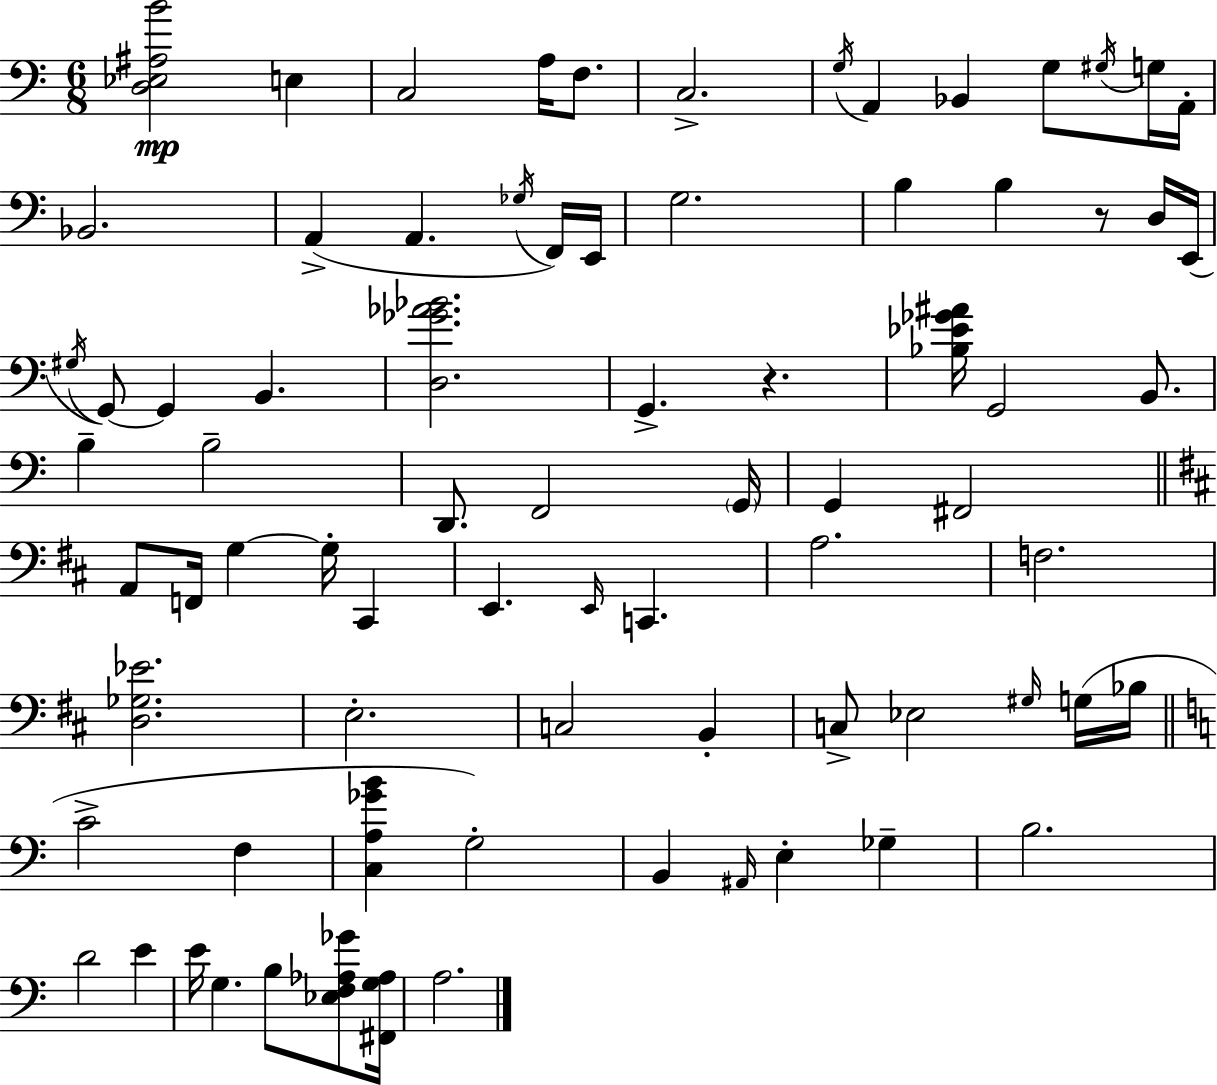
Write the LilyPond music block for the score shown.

{
  \clef bass
  \numericTimeSignature
  \time 6/8
  \key a \minor
  <d ees ais b'>2\mp e4 | c2 a16 f8. | c2.-> | \acciaccatura { g16 } a,4 bes,4 g8 \acciaccatura { gis16 } g16 a,16-. | \break bes,2. | a,4->( a,4. \acciaccatura { ges16 } f,16) e,16 | g2. | b4 b4 r8 d16 e,16( | \break \acciaccatura { gis16 } g,8~) g,4 b,4. | <d ges' aes' bes'>2. | g,4.-> r4. | <bes ees' ges' ais'>16 g,2 b,8. | \break b4-- b2-- | d,8. f,2 \parenthesize g,16 | g,4 fis,2 | \bar "||" \break \key d \major a,8 f,16 g4~ g16-. cis,4 | e,4. \grace { e,16 } c,4. | a2. | f2. | \break <d ges ees'>2. | e2.-. | c2 b,4-. | c8-> ees2 \grace { gis16 } g16( bes16 | \break \bar "||" \break \key a \minor c'2-> f4 | <c a ges' b'>4 g2-.) | b,4 \grace { ais,16 } e4-. ges4-- | b2. | \break d'2 e'4 | e'16 g4. b8 <ees f aes ges'>8 <fis, g aes>16 | a2. | \bar "|."
}